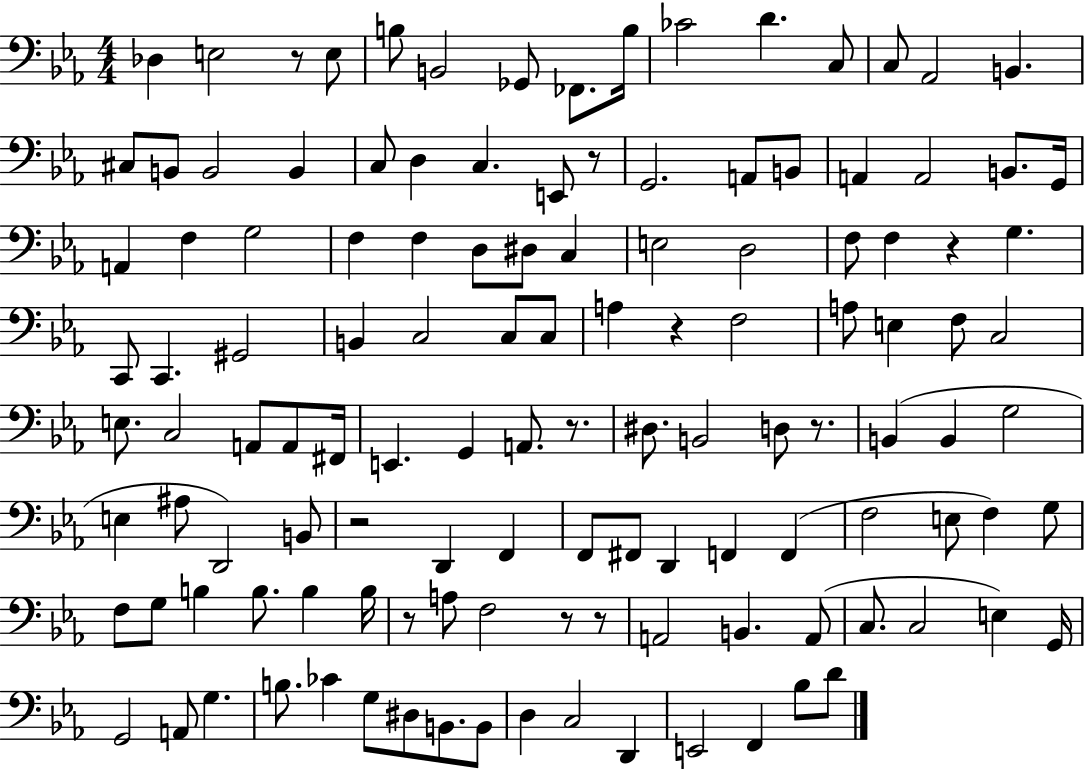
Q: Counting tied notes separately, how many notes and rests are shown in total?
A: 125